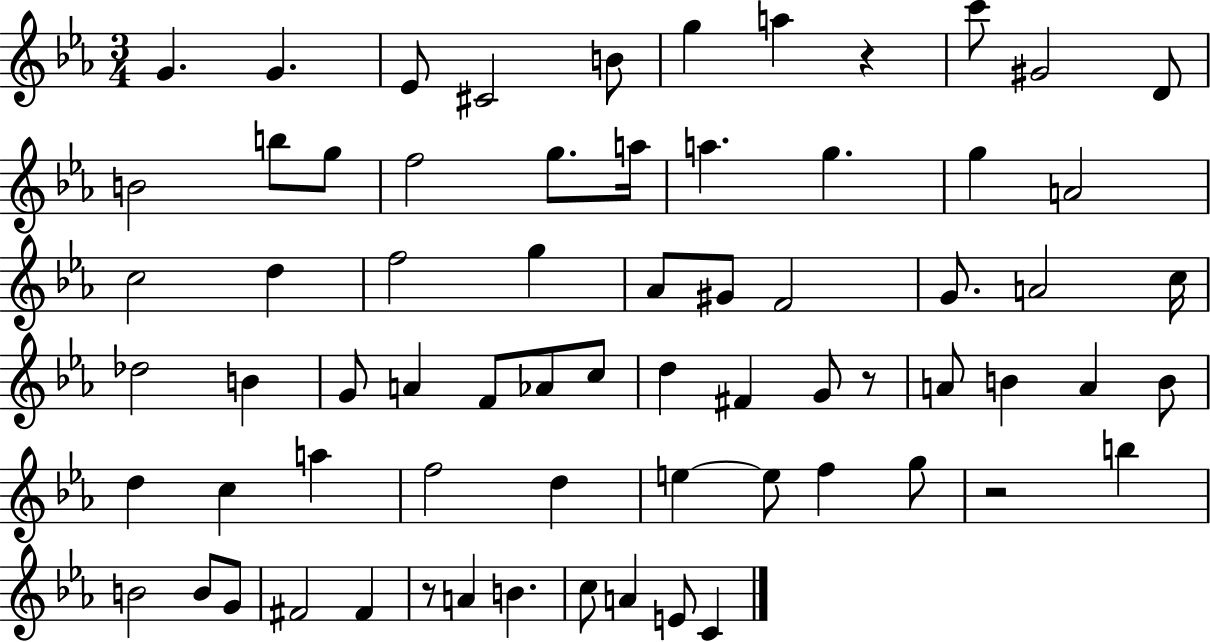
{
  \clef treble
  \numericTimeSignature
  \time 3/4
  \key ees \major
  g'4. g'4. | ees'8 cis'2 b'8 | g''4 a''4 r4 | c'''8 gis'2 d'8 | \break b'2 b''8 g''8 | f''2 g''8. a''16 | a''4. g''4. | g''4 a'2 | \break c''2 d''4 | f''2 g''4 | aes'8 gis'8 f'2 | g'8. a'2 c''16 | \break des''2 b'4 | g'8 a'4 f'8 aes'8 c''8 | d''4 fis'4 g'8 r8 | a'8 b'4 a'4 b'8 | \break d''4 c''4 a''4 | f''2 d''4 | e''4~ e''8 f''4 g''8 | r2 b''4 | \break b'2 b'8 g'8 | fis'2 fis'4 | r8 a'4 b'4. | c''8 a'4 e'8 c'4 | \break \bar "|."
}